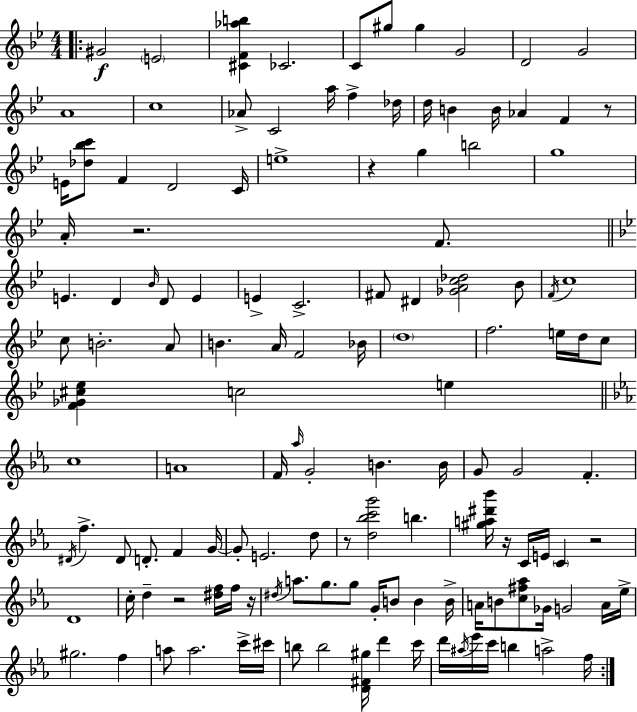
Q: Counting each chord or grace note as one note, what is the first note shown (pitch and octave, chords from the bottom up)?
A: G#4